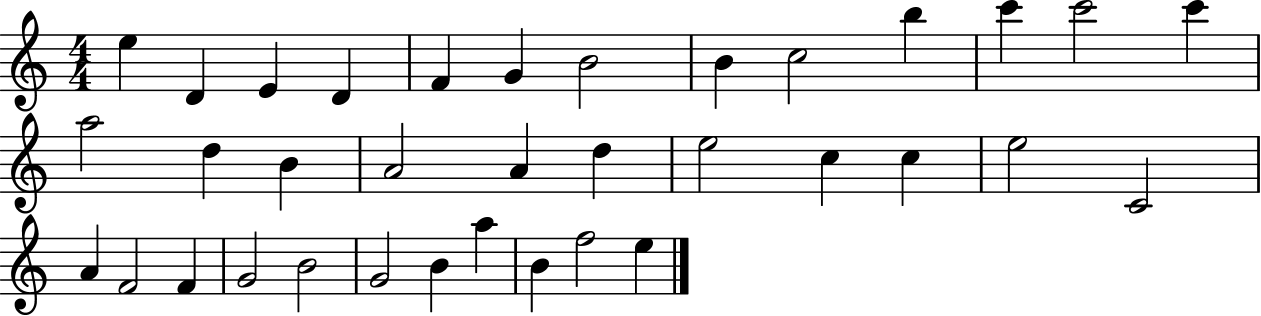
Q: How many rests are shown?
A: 0